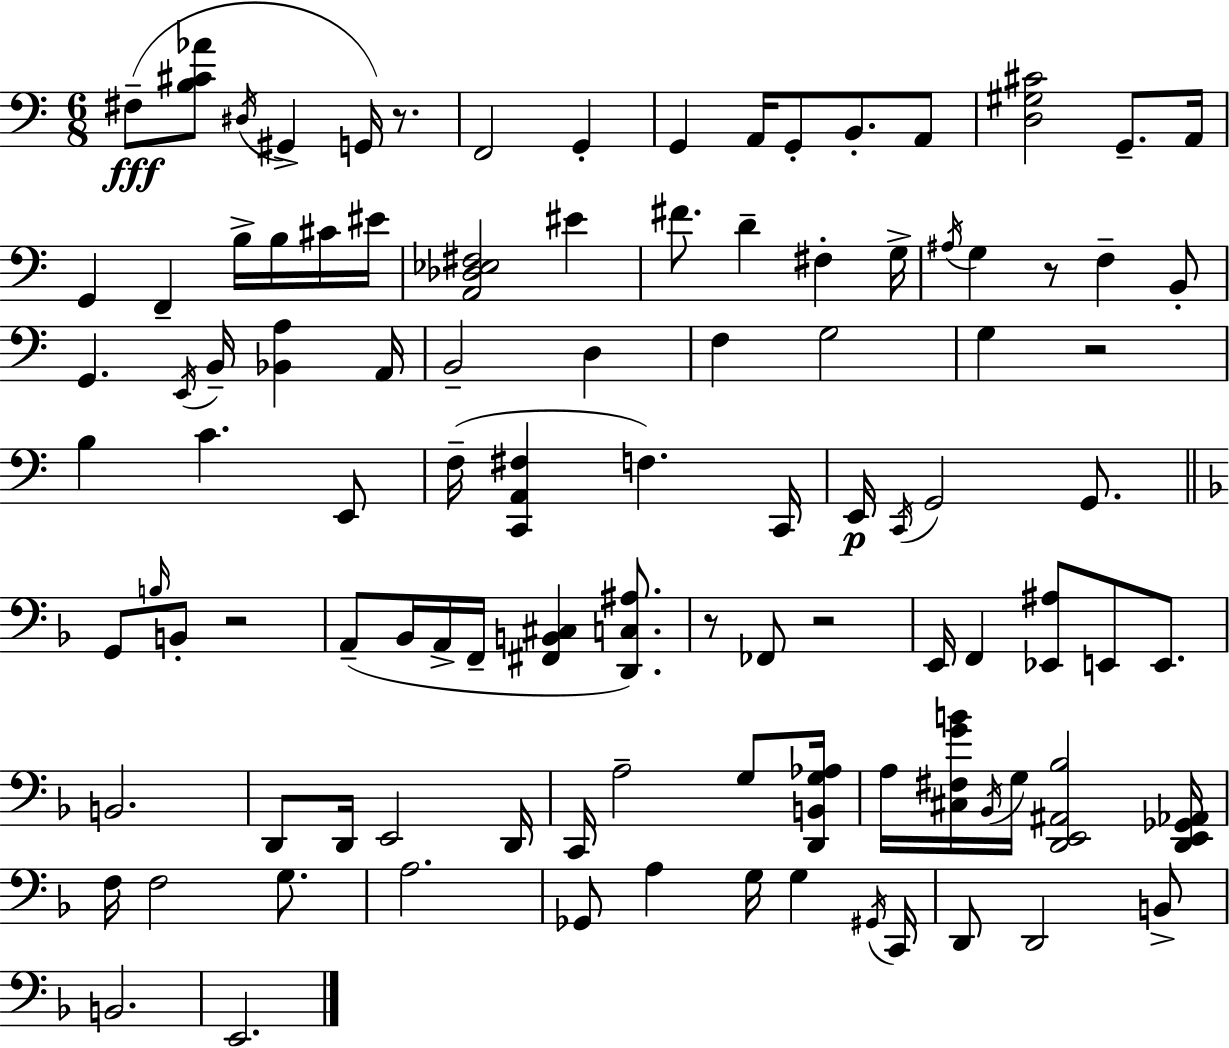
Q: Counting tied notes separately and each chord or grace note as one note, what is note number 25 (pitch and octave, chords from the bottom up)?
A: D4